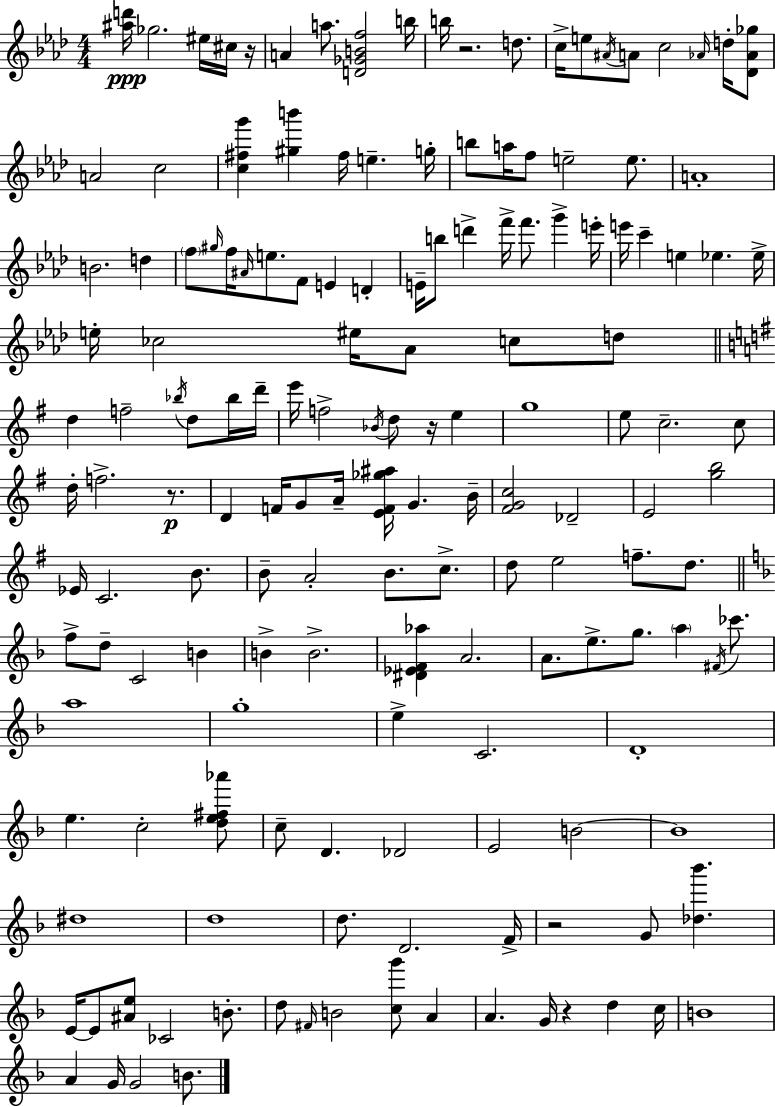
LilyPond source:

{
  \clef treble
  \numericTimeSignature
  \time 4/4
  \key aes \major
  <ais'' d'''>16\ppp ges''2. eis''16 cis''16 r16 | a'4 a''8. <d' ges' b' f''>2 b''16 | b''16 r2. d''8. | c''16-> e''8 \acciaccatura { ais'16 } a'8 c''2 \grace { aes'16 } d''16-. <des' aes' ges''>8 | \break a'2 c''2 | <c'' fis'' g'''>4 <gis'' b'''>4 fis''16 e''4.-- g''16-. | b''8 a''16 f''8 e''2-- e''8. | a'1-. | \break b'2. d''4 | \parenthesize f''8 \grace { gis''16 } f''16 \grace { ais'16 } e''8. f'8 e'4 d'4-. | e'16-- b''8 d'''4-> f'''16-> f'''8. g'''4-> e'''16-. | e'''16 c'''4-- e''4 ees''4. ees''16-> | \break e''16-. ces''2 eis''16 aes'8 c''8 d''8 | \bar "||" \break \key e \minor d''4 f''2-- \acciaccatura { bes''16 } d''8 bes''16 d'''16-- | e'''16 f''2-> \acciaccatura { bes'16 } d''8 r16 e''4 | g''1 | e''8 c''2.-- c''8 | \break d''16-. f''2.-> r8.\p | d'4 f'16 g'8 a'16-- <e' f' ges'' ais''>16 g'4. b'16-- | <fis' g' c''>2 des'2-- | e'2 <g'' b''>2 | \break ees'16 c'2. b'8. | b'8-- a'2-. b'8. c''8.-> | d''8 e''2 f''8.-- d''8. | \bar "||" \break \key f \major f''8-> d''8-- c'2 b'4 | b'4-> b'2.-> | <dis' ees' f' aes''>4 a'2. | a'8. e''8.-> g''8. \parenthesize a''4 \acciaccatura { fis'16 } ces'''8. | \break a''1 | g''1-. | e''4-> c'2. | d'1-. | \break e''4. c''2-. <d'' e'' fis'' aes'''>8 | c''8-- d'4. des'2 | e'2 b'2~ | b'1 | \break dis''1 | d''1 | d''8. d'2. f'16-> | r2 g'8 <des'' bes'''>4. | \break e'16~ e'8 <ais' e''>8 ces'2 b'8.-. | d''8 \grace { fis'16 } b'2 <c'' g'''>8 a'4 | a'4. g'16 r4 d''4 c''16 | b'1 | \break a'4 g'16 g'2 b'8. | \bar "|."
}